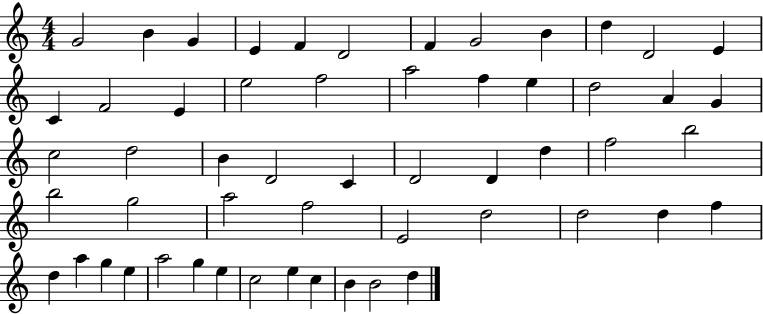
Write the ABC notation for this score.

X:1
T:
M:4/4
L:1/8
K:C
G4 B2 G2 | E2 F2 D4 | F2 G4 B2 | d2 D4 E2 |
C2 F4 E2 | e4 f4 | a4 f2 e2 | d4 A2 G2 |
c4 d4 | B2 D4 C2 | D4 D2 d2 | f4 b4 |
b4 g4 | a4 f4 | E4 d4 | d4 d2 f2 |
d2 a2 g2 e2 | a4 g2 e2 | c4 e2 c2 | B2 B4 d2 |]